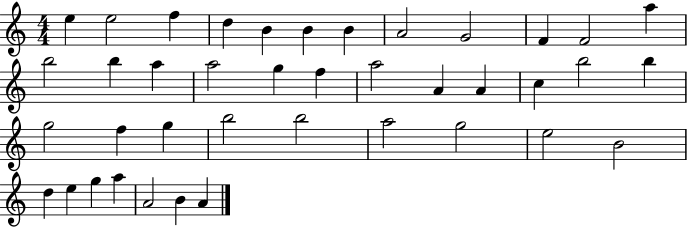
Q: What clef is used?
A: treble